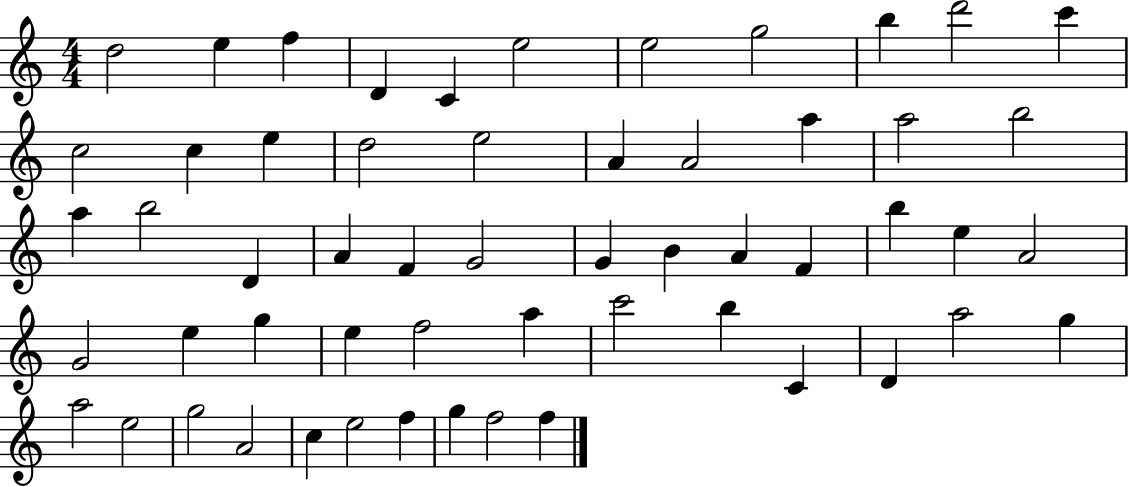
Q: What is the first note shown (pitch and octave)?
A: D5